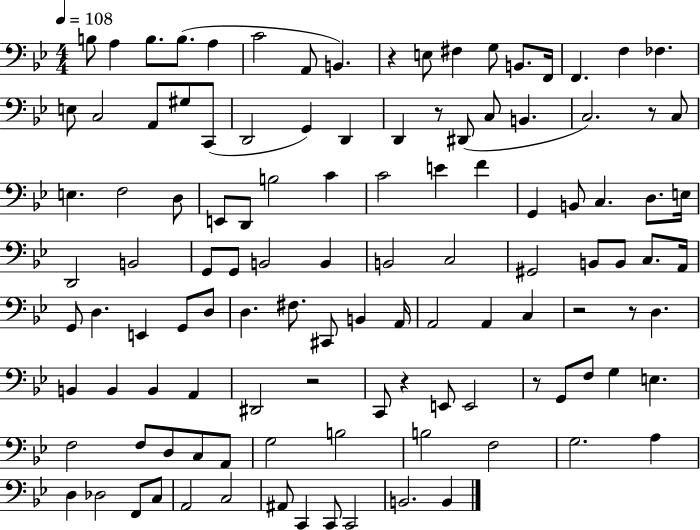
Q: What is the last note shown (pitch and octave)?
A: B2